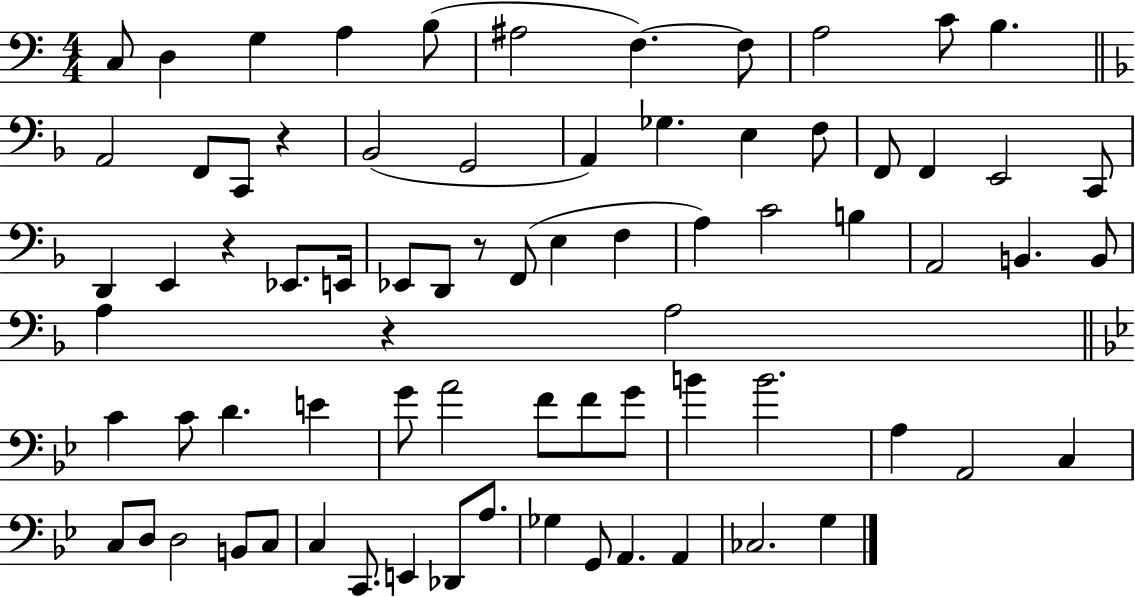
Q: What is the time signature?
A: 4/4